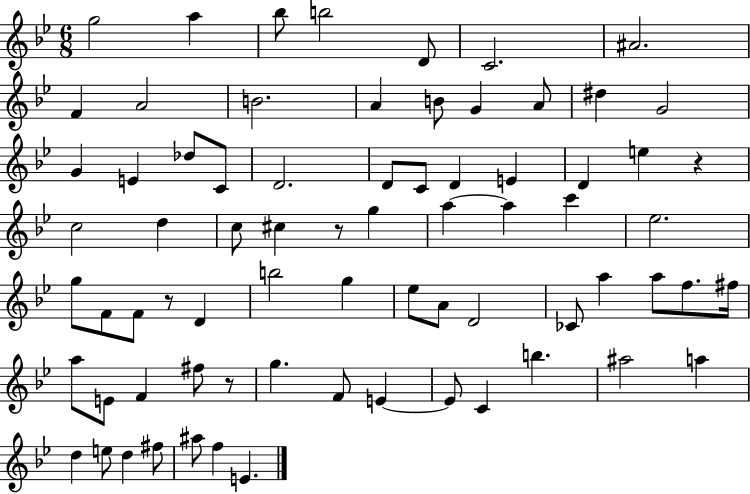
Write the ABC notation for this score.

X:1
T:
M:6/8
L:1/8
K:Bb
g4 a2 | b =b4 D | C6 | ^A6 |
F2 A4 | =B6 | A2 =B G2 A | ^d2 G4 |
G2 =E2 _d C | D6 | D C D2 =E2 | D2 =e2 z2 |
c4 d2 | c ^c2 z g2 | a2- a2 c'2 | e6 |
g F F z D2 | =b4 g2 | e A D4 | _C a2 a f3/2 ^f/2 |
a =E F2 ^f z | g3 F =E2- | =E C2 =b3 | ^a4 =a2 |
d2 =e d2 ^f | ^a f2 =E3 |]